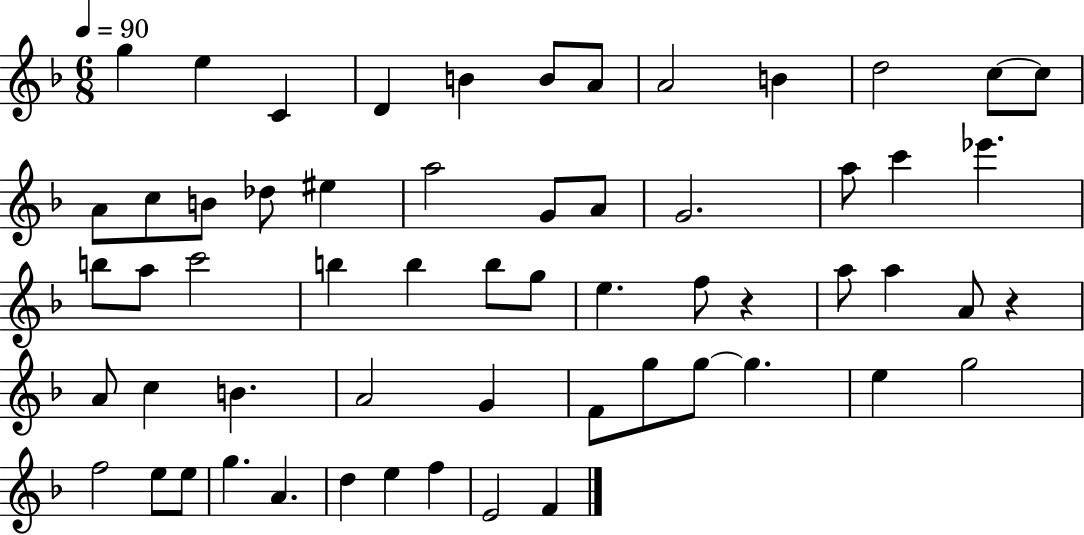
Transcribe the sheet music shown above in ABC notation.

X:1
T:
M:6/8
L:1/8
Q:1/4=90
K:F
g2 e2 C2 | D2 =B2 =B A | A4 =B2 | d4 c- c |
A c =B _d ^e2 | a4 G A | G6 | a c'2 _e'3 |
=b a c'4 | =b2 =b2 =b g | e3 f z2 | a a2 A z2 |
A c2 =B3 | A4 G2 | F g g- g3 | e2 g4 |
f4 e e | g3 A3 | d2 e2 f2 | E4 F2 |]